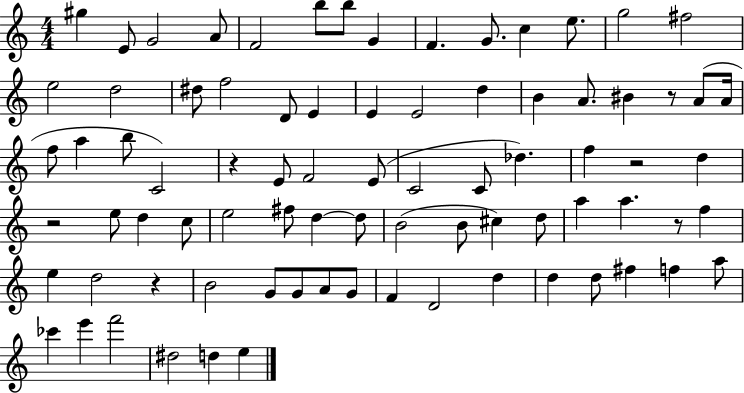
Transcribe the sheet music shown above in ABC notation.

X:1
T:
M:4/4
L:1/8
K:C
^g2 E =G4 A | F4 b b G2 | F3 G3/2 c2 e3/2 | g4 ^f4 |
e4 d4 | ^d f4 =D E2 | E2 E4 d2 | B2 A3/2 ^B2 z (A A/2 |
f a2 b C4) | z2 E F4 (E | C4 C _d3) | f2 z4 d2 |
z4 e d2 c | e4 ^f d2- d | (B4 B ^c2) d | a2 a3 z f2 |
e2 d4 z2 | B4 G G A G | F2 D4 d2 | d2 d ^f2 =f2 a |
_c'2 e'2 f'4 | ^d4 =d2 e2 |]